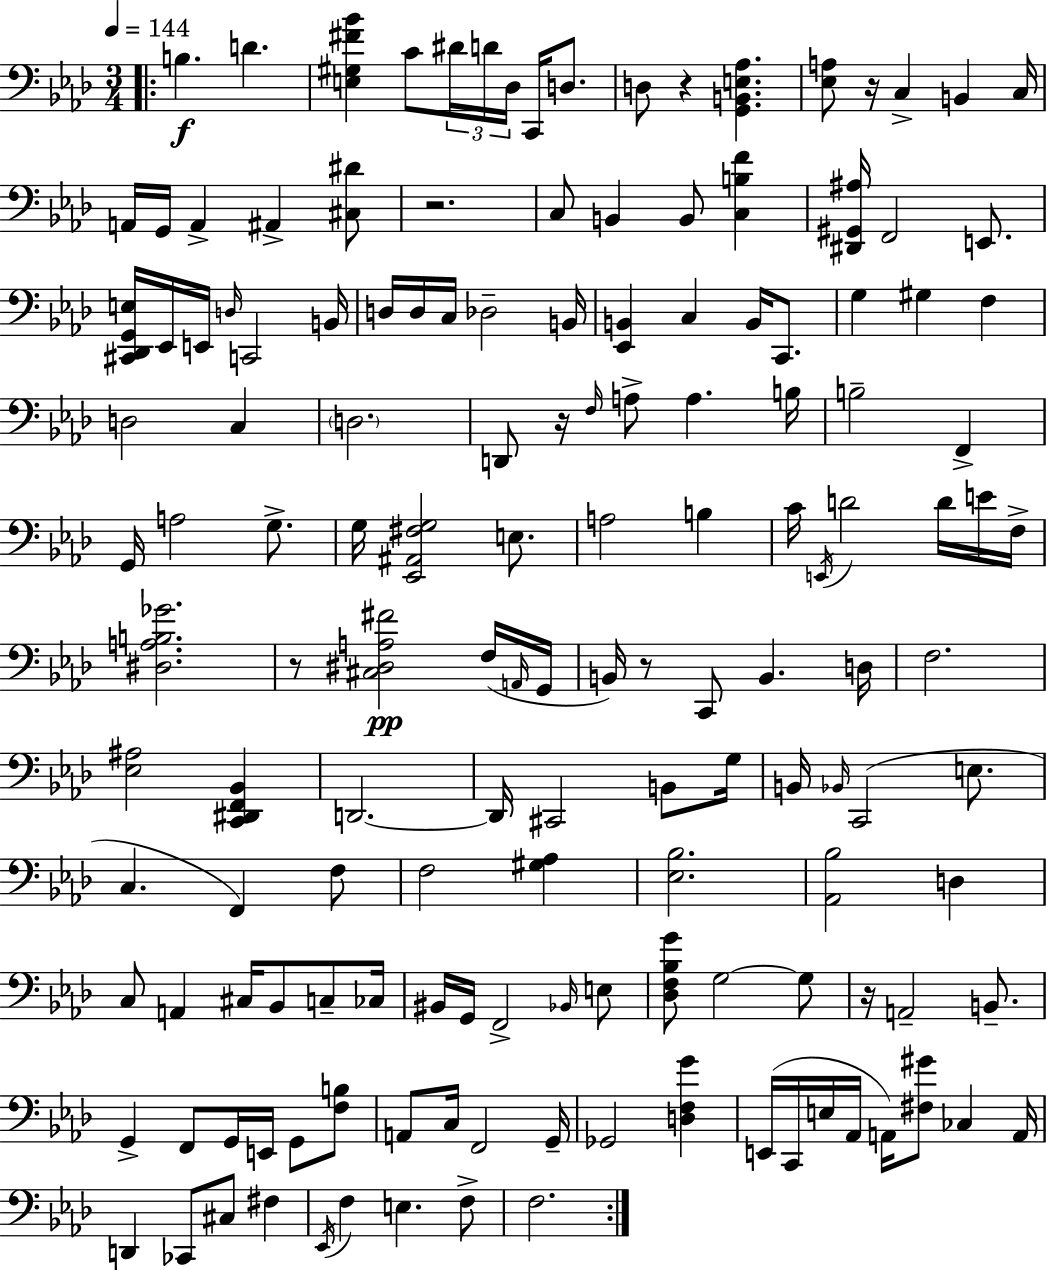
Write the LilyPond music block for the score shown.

{
  \clef bass
  \numericTimeSignature
  \time 3/4
  \key aes \major
  \tempo 4 = 144
  \repeat volta 2 { \bar ".|:" b4.\f d'4. | <e gis fis' bes'>4 c'8 \tuplet 3/2 { dis'16 d'16 des16 } c,16 d8. | d8 r4 <g, b, e aes>4. | <ees a>8 r16 c4-> b,4 c16 | \break a,16 g,16 a,4-> ais,4-> <cis dis'>8 | r2. | c8 b,4 b,8 <c b f'>4 | <dis, gis, ais>16 f,2 e,8. | \break <cis, des, g, e>16 ees,16 e,16 \grace { d16 } c,2 b,16 | d16 d16 c16 des2-- b,16 | <ees, b,>4 c4 b,16 c,8. | g4 gis4 f4 | \break d2 c4 | \parenthesize d2. | d,8 r16 \grace { f16 } a8-> a4. b16 | b2-- f,4-> | \break g,16 a2 g8.-> | g16 <ees, ais, fis g>2 e8. | a2 b4 | c'16 \acciaccatura { e,16 } d'2 d'16 e'16 f16-> | \break <dis a b ges'>2. | r8 <cis dis a fis'>2\pp f16( \grace { a,16 } g,16 | b,16) r8 c,8 b,4. d16 | f2. | \break <ees ais>2 <c, dis, f, bes,>4 | d,2.~ | d,16 cis,2 b,8 g16 | b,16 \grace { bes,16 }( c,2 e8. | \break c4. f,4) f8 | f2 <gis aes>4 | <ees bes>2. | <aes, bes>2 d4 | \break c8 a,4 cis16 bes,8 c8-- ces16 | bis,16 g,16 f,2-> \grace { bes,16 } e8 | <des f bes g'>8 g2~ g8 | r16 a,2-- b,8.-- | \break g,4-> f,8 g,16 e,16 g,8 <f b>8 | a,8 c16 f,2 g,16-- | ges,2 <d f g'>4 | e,16( c,16 e16 aes,16 a,16) <fis gis'>8 ces4 a,16 | \break d,4 ces,8 cis8 fis4 | \acciaccatura { ees,16 } f4 e4. f8-> | f2. | }
}